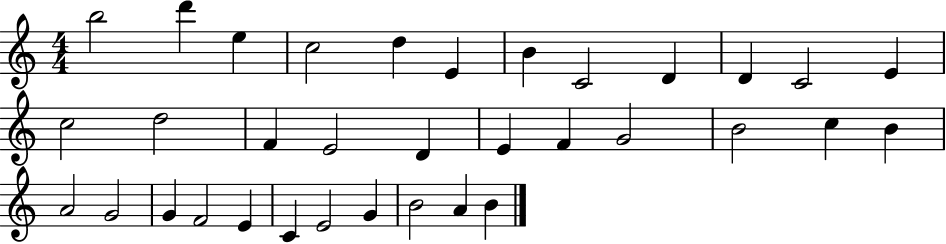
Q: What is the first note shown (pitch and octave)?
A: B5